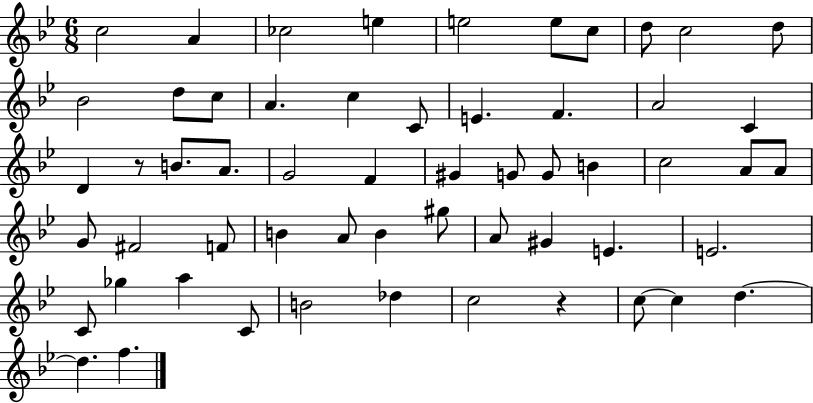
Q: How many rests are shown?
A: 2